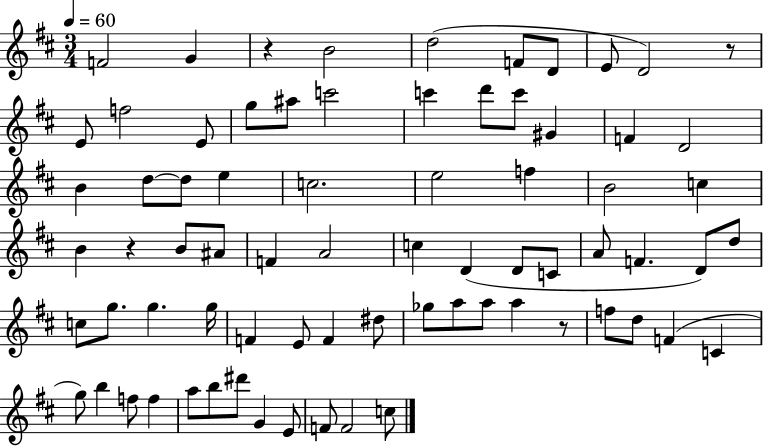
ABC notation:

X:1
T:
M:3/4
L:1/8
Q:1/4=60
K:D
=F4 G2 | z2 B4 | (d4 =F D | E D4) z |
E =f4 E | g ^a =c'4 | =c'2 d' =c' ^G2 | =F2 D4 |
B2 d- d e2 | =c6 | e4 =f2 | B4 =c2 |
B2 z2 B ^A | =F2 A4 | =c2 (D2 D =C | A =F3 D) d |
=c g3/2 g3 g/2 | =F2 E =F2 ^d | _g a a a2 z | =f d (=F2 =C2 |
g) b2 =f =f2 | a b ^d' G2 E | =F =F4 =c |]